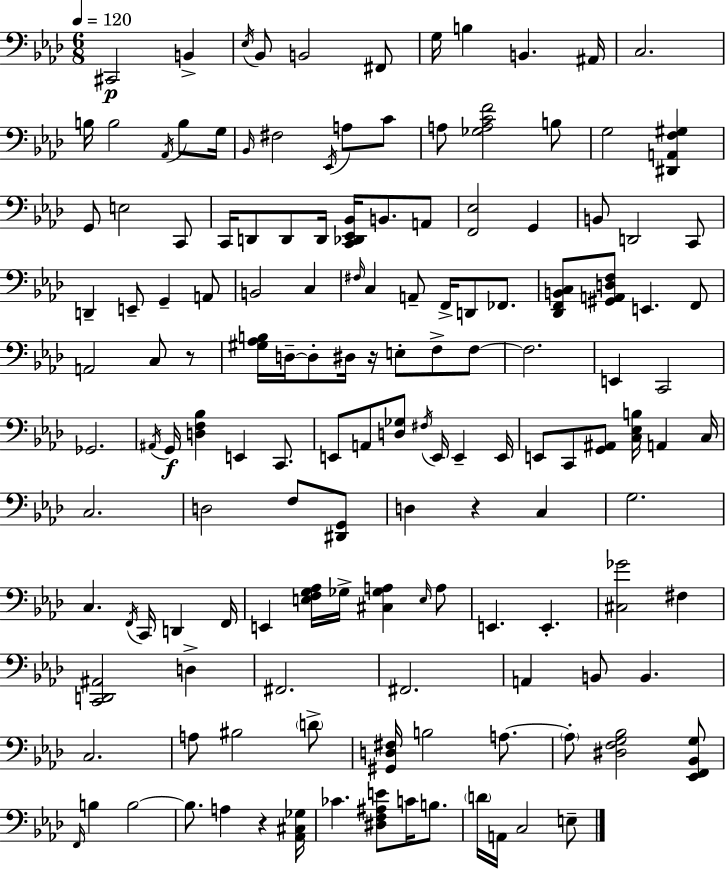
{
  \clef bass
  \numericTimeSignature
  \time 6/8
  \key aes \major
  \tempo 4 = 120
  cis,2\p b,4-> | \acciaccatura { ees16 } bes,8 b,2 fis,8 | g16 b4 b,4. ais,16 | c2. | \break b16 b2 \acciaccatura { aes,16 } b8 g16 | \grace { bes,16 } fis2 \acciaccatura { ees,16 } a8 c'8 | a8 <ges a c' f'>2 b8 | g2 <dis, a, f gis>4 | \break g,8 e2 c,8 | c,16 d,8 d,8 d,16 <c, des, ees, bes,>16 b,8. a,8 | <f, ees>2 g,4 | b,8 d,2 c,8 | \break d,4-- e,8-- g,4-- a,8 | b,2 c4 | \grace { fis16 } c4 a,8-- f,16-> d,8 fes,8. | <des, f, b, c>8 <gis, a, d f>8 e,4. f,8 | \break a,2 c8 r8 | <gis aes b>16 d16--~ d8-. dis16 r16 e8-. f8-> f8~ | f2. | e,4 c,2 | \break ges,2. | \acciaccatura { ais,16 }\f g,16 <d f bes>4 e,4 c,8. | e,8 a,8 <d ges>8 \acciaccatura { fis16 } e,16 e,4-- e,16 | e,8 c,8 <g, ais,>8 <c ees b>16 a,4 c16 | \break c2. | d2 f8 <dis, g,>8 | d4 r4 c4 | g2. | \break c4. \acciaccatura { f,16 } c,16 d,4 f,16 | e,4 <e f g aes>16 ges16-> <cis ges a>4 \grace { e16 } a8 | e,4. e,4.-. | <cis ges'>2 fis4 | \break <c, d, ais,>2 d4-> | fis,2. | fis,2. | a,4 b,8 b,4. | \break c2. | a8 bis2 \parenthesize d'8-> | <gis, d fis>16 b2 a8.~ | \parenthesize a8-. <dis f g bes>2 <ees, f, bes, g>8 | \break \grace { f,16 } b4 b2~ | b8. a4 r4 <aes, cis ges>16 | ces'4. <dis f ais e'>8 c'16 b8. | \parenthesize d'16 a,16 c2 e8-- | \break \bar "|."
}